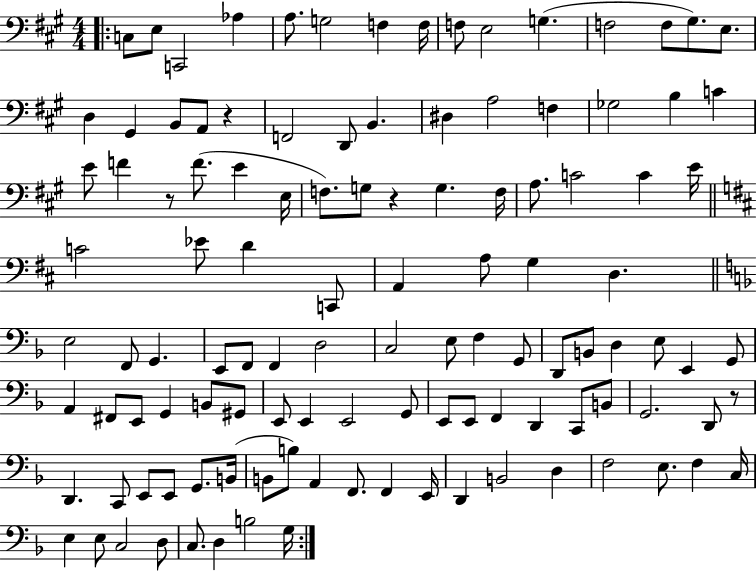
{
  \clef bass
  \numericTimeSignature
  \time 4/4
  \key a \major
  \repeat volta 2 { \bar ".|:" c8 e8 c,2 aes4 | a8. g2 f4 f16 | f8 e2 g4.( | f2 f8 gis8.) e8. | \break d4 gis,4 b,8 a,8 r4 | f,2 d,8 b,4. | dis4 a2 f4 | ges2 b4 c'4 | \break e'8 f'4 r8 f'8.( e'4 e16 | f8.) g8 r4 g4. f16 | a8. c'2 c'4 e'16 | \bar "||" \break \key b \minor c'2 ees'8 d'4 c,8 | a,4 a8 g4 d4. | \bar "||" \break \key f \major e2 f,8 g,4. | e,8 f,8 f,4 d2 | c2 e8 f4 g,8 | d,8 b,8 d4 e8 e,4 g,8 | \break a,4 fis,8 e,8 g,4 b,8 gis,8 | e,8 e,4 e,2 g,8 | e,8 e,8 f,4 d,4 c,8 b,8 | g,2. d,8 r8 | \break d,4. c,8 e,8 e,8 g,8. b,16( | b,8 b8) a,4 f,8. f,4 e,16 | d,4 b,2 d4 | f2 e8. f4 c16 | \break e4 e8 c2 d8 | c8. d4 b2 g16 | }
}